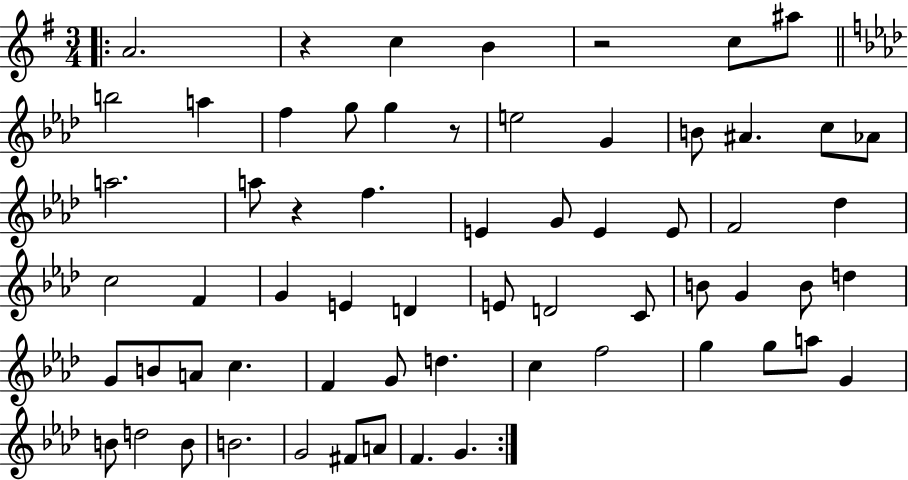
A4/h. R/q C5/q B4/q R/h C5/e A#5/e B5/h A5/q F5/q G5/e G5/q R/e E5/h G4/q B4/e A#4/q. C5/e Ab4/e A5/h. A5/e R/q F5/q. E4/q G4/e E4/q E4/e F4/h Db5/q C5/h F4/q G4/q E4/q D4/q E4/e D4/h C4/e B4/e G4/q B4/e D5/q G4/e B4/e A4/e C5/q. F4/q G4/e D5/q. C5/q F5/h G5/q G5/e A5/e G4/q B4/e D5/h B4/e B4/h. G4/h F#4/e A4/e F4/q. G4/q.